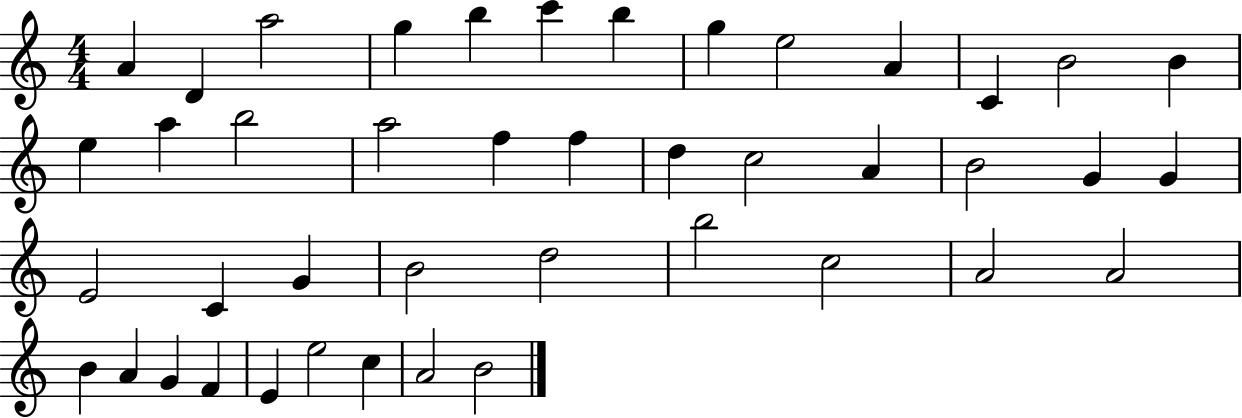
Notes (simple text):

A4/q D4/q A5/h G5/q B5/q C6/q B5/q G5/q E5/h A4/q C4/q B4/h B4/q E5/q A5/q B5/h A5/h F5/q F5/q D5/q C5/h A4/q B4/h G4/q G4/q E4/h C4/q G4/q B4/h D5/h B5/h C5/h A4/h A4/h B4/q A4/q G4/q F4/q E4/q E5/h C5/q A4/h B4/h